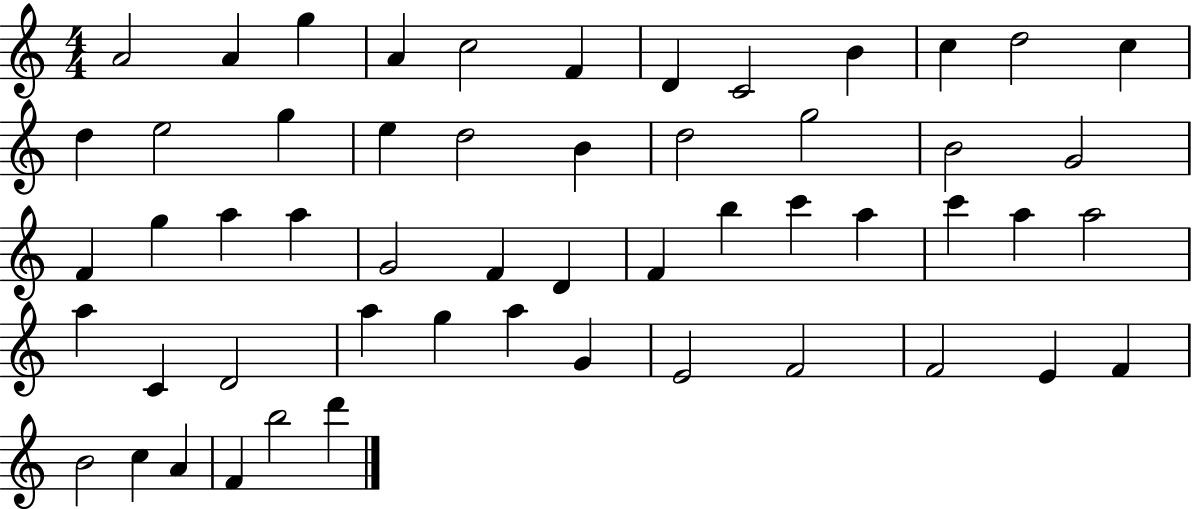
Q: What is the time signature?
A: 4/4